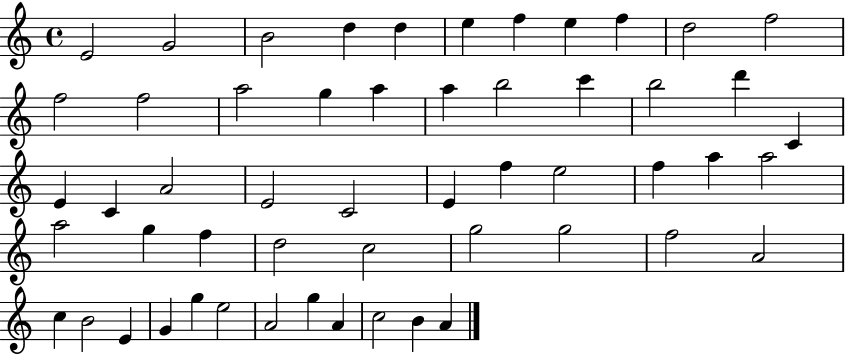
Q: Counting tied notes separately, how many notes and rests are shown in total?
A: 54